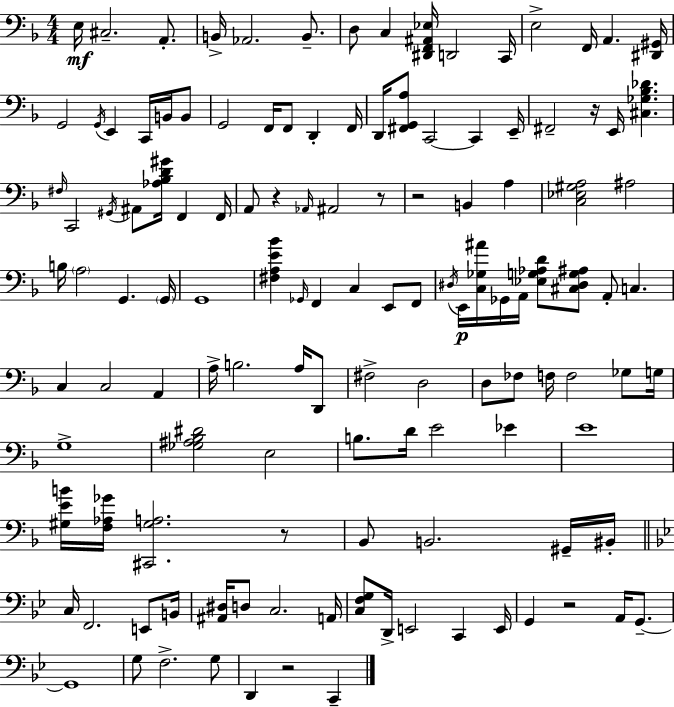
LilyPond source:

{
  \clef bass
  \numericTimeSignature
  \time 4/4
  \key f \major
  e16\mf cis2.-- a,8.-. | b,16-> aes,2. b,8.-- | d8 c4 <dis, f, ais, ees>16 d,2 c,16 | e2-> f,16 a,4. <dis, gis,>16 | \break g,2 \acciaccatura { g,16 } e,4 c,16 b,16 b,8 | g,2 f,16 f,8 d,4-. f,16 | d,16 <fis, g, a>8 c,2~ c,4 e,16-- | fis,2-- r16 e,16 <cis ges bes des'>4. | \break \grace { fis16 } c,2 \acciaccatura { gis,16 } ais,8 <aes bes d' gis'>16 f,4 f,16 | a,8 r4 \grace { aes,16 } ais,2 r8 | r2 b,4 a4 | <c ees gis a>2 ais2 | \break b16 \parenthesize a2 g,4. \parenthesize g,16 | g,1 | <fis a e' bes'>4 \grace { ges,16 } f,4 c4 e,8 f,8 | \acciaccatura { dis16 }\p e,16 <c ges ais'>16 ges,16 a,16 <ees g aes d'>8 <cis dis g ais>8 a,8-. c4. | \break c4 c2 a,4 | a16-> b2. a16 d,8 | fis2-> d2 | d8 fes8 f16 f2 ges8 g16 | \break g1-> | <ges ais bes dis'>2 e2 | b8. d'16 e'2 ees'4 | e'1 | \break <gis e' b'>16 <f aes ges'>16 <cis, gis a>2. r8 | bes,8 b,2. gis,16-- bis,16-. | \bar "||" \break \key bes \major c16 f,2. e,8 b,16 | <ais, dis>16 d8 c2. a,16 | <c f g>8 d,16-> e,2 c,4 e,16 | g,4 r2 a,16 g,8.--~ | \break g,1 | g8 f2.-> g8 | d,4 r2 c,4-- | \bar "|."
}